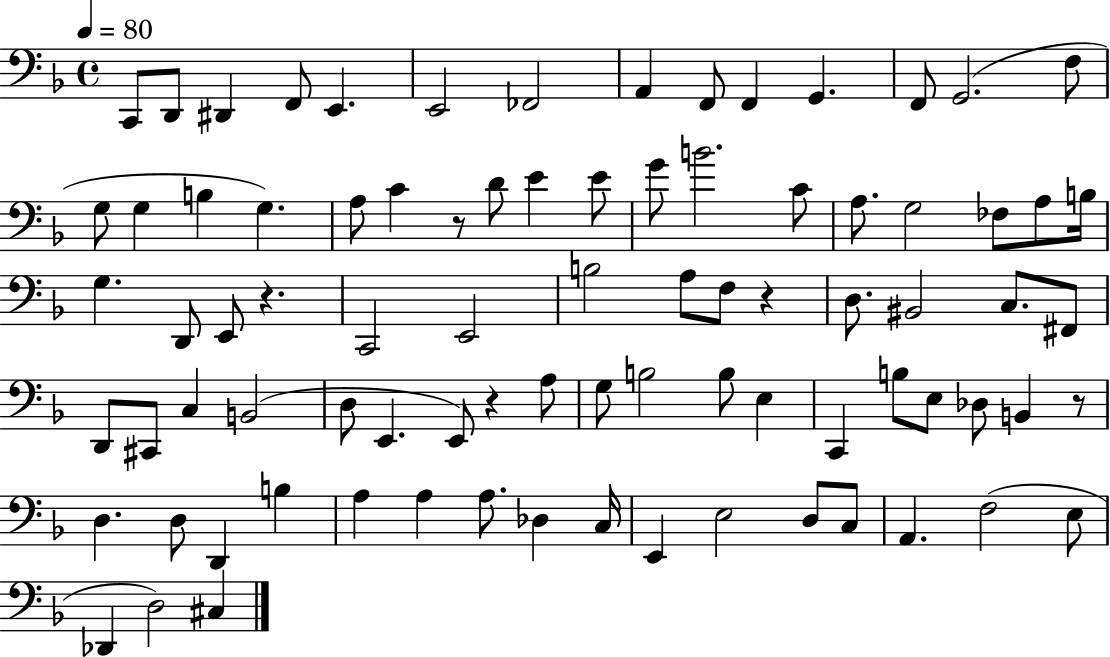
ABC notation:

X:1
T:
M:C
L:1/8
Q:1/4=80
K:F clef=bass
C,, D,, ^D,,2 F,, E,,3 | E,,4 _F,,4 | A,,2 F,, F,,2 G,,3 | F,, (G,,6 F, |
G, G,2 =B,2 G,3) | A, C2 z D E2 E | G =B6 C | A,3/2 G,4 _F, A, =B,/2 |
G,3 D,, E,, z3 | C,,4 E,,4 | =B,4 A, F, z2 | D,3/2 ^B,,4 C,3/2 ^F,, |
D,, ^C,, =C,2 (=B,,4 | D, E,,3 E,,) z2 A, | G, =B,4 =B, E,2 | C,,2 =B, E, _D, =B,,2 z |
D,3 D, D,,2 =B,2 | A,2 A,2 A,3/2 _D,2 C,/2 | E,,2 E,4 D, C, | A,,3 (F,4 E, |
_D,,2 =D,4) ^C,2 |]